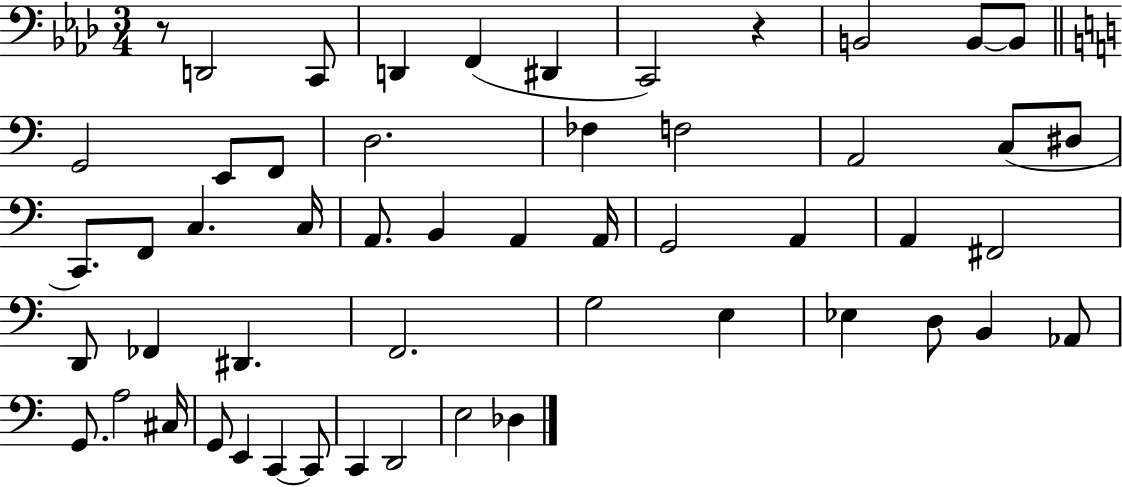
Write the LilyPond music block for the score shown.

{
  \clef bass
  \numericTimeSignature
  \time 3/4
  \key aes \major
  r8 d,2 c,8 | d,4 f,4( dis,4 | c,2) r4 | b,2 b,8~ b,8 | \break \bar "||" \break \key c \major g,2 e,8 f,8 | d2. | fes4 f2 | a,2 c8( dis8 | \break c,8.) f,8 c4. c16 | a,8. b,4 a,4 a,16 | g,2 a,4 | a,4 fis,2 | \break d,8 fes,4 dis,4. | f,2. | g2 e4 | ees4 d8 b,4 aes,8 | \break g,8. a2 cis16 | g,8 e,4 c,4~ c,8 | c,4 d,2 | e2 des4 | \break \bar "|."
}